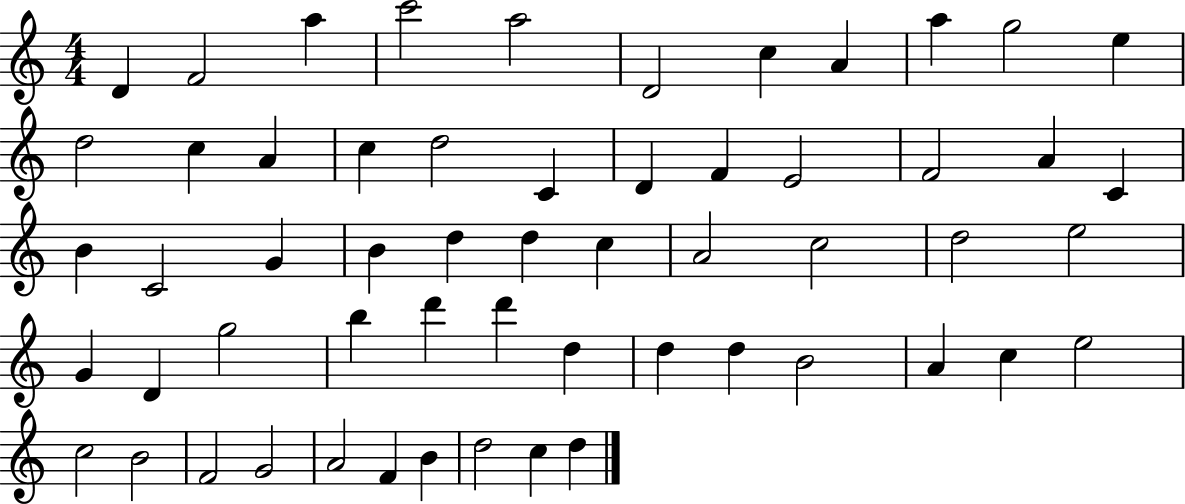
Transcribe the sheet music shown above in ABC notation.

X:1
T:
M:4/4
L:1/8
K:C
D2 F4 a2 | c'4 a4 | D4 c2 A2 | a2 g4 e2 |
d4 c2 A2 | c2 d4 C2 | D2 F2 E4 | F4 A2 C2 |
B2 C4 G2 | B2 d2 d2 c2 | A4 c4 | d4 e4 |
G2 D2 g4 | b2 d'2 d'2 d2 | d2 d2 B4 | A2 c2 e4 |
c4 B4 | F4 G4 | A4 F2 B2 | d4 c2 d2 |]